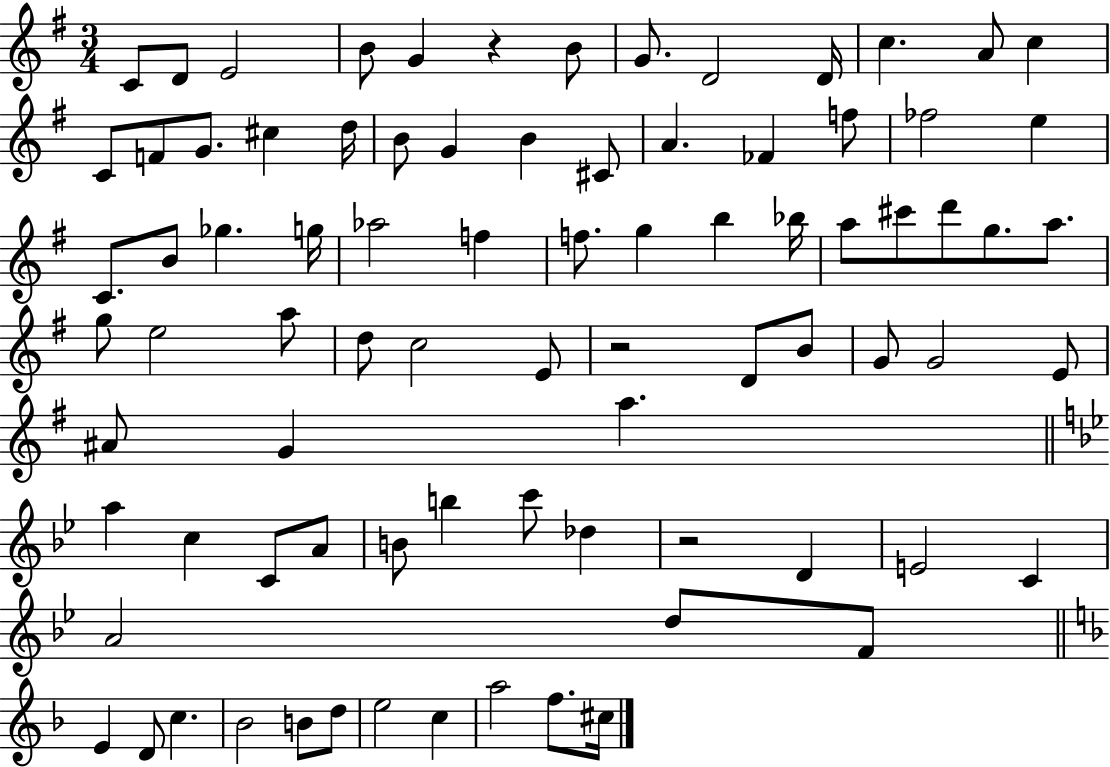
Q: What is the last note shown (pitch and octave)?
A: C#5